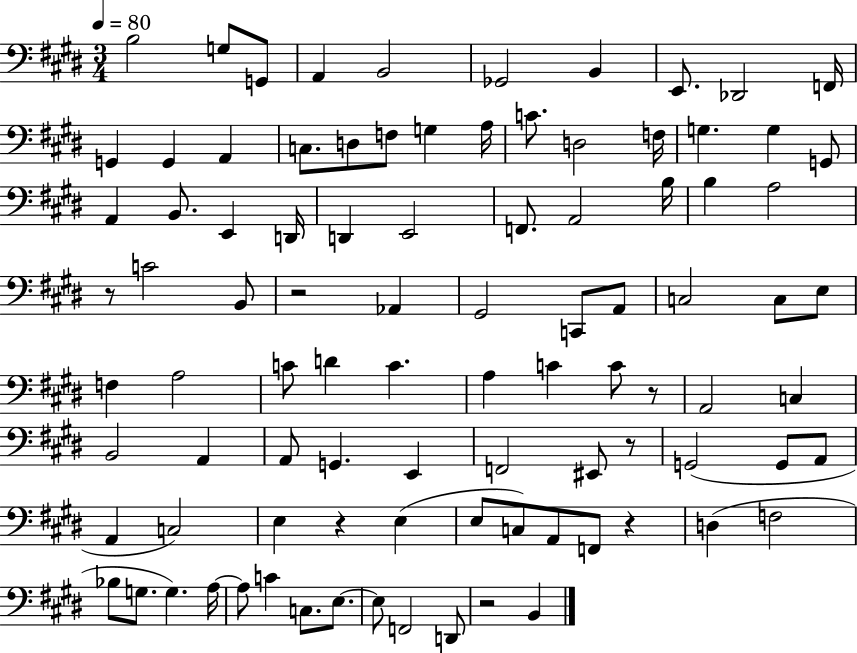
B3/h G3/e G2/e A2/q B2/h Gb2/h B2/q E2/e. Db2/h F2/s G2/q G2/q A2/q C3/e. D3/e F3/e G3/q A3/s C4/e. D3/h F3/s G3/q. G3/q G2/e A2/q B2/e. E2/q D2/s D2/q E2/h F2/e. A2/h B3/s B3/q A3/h R/e C4/h B2/e R/h Ab2/q G#2/h C2/e A2/e C3/h C3/e E3/e F3/q A3/h C4/e D4/q C4/q. A3/q C4/q C4/e R/e A2/h C3/q B2/h A2/q A2/e G2/q. E2/q F2/h E#2/e R/e G2/h G2/e A2/e A2/q C3/h E3/q R/q E3/q E3/e C3/e A2/e F2/e R/q D3/q F3/h Bb3/e G3/e. G3/q. A3/s A3/e C4/q C3/e. E3/e. E3/e F2/h D2/e R/h B2/q